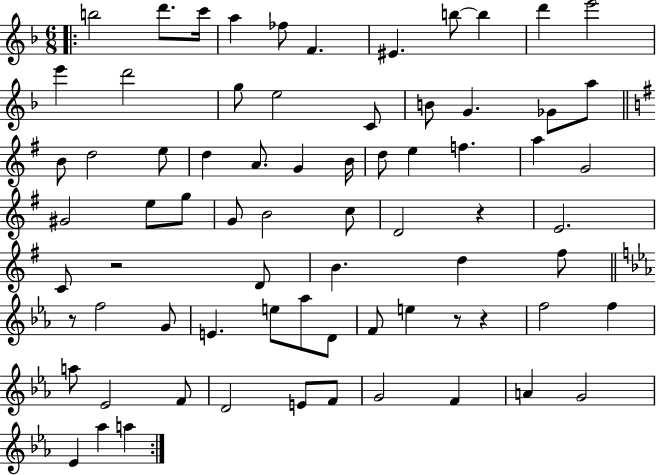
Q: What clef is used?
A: treble